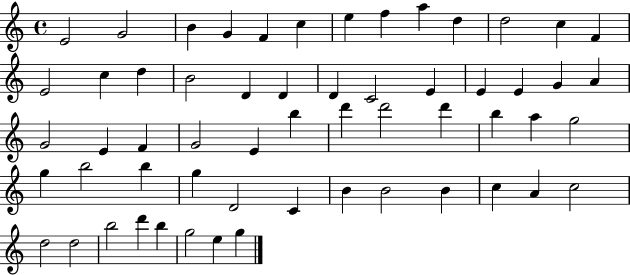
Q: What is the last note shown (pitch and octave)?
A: G5